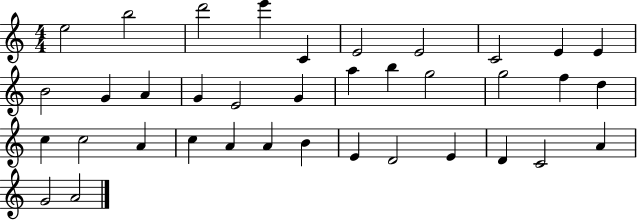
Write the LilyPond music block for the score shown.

{
  \clef treble
  \numericTimeSignature
  \time 4/4
  \key c \major
  e''2 b''2 | d'''2 e'''4 c'4 | e'2 e'2 | c'2 e'4 e'4 | \break b'2 g'4 a'4 | g'4 e'2 g'4 | a''4 b''4 g''2 | g''2 f''4 d''4 | \break c''4 c''2 a'4 | c''4 a'4 a'4 b'4 | e'4 d'2 e'4 | d'4 c'2 a'4 | \break g'2 a'2 | \bar "|."
}